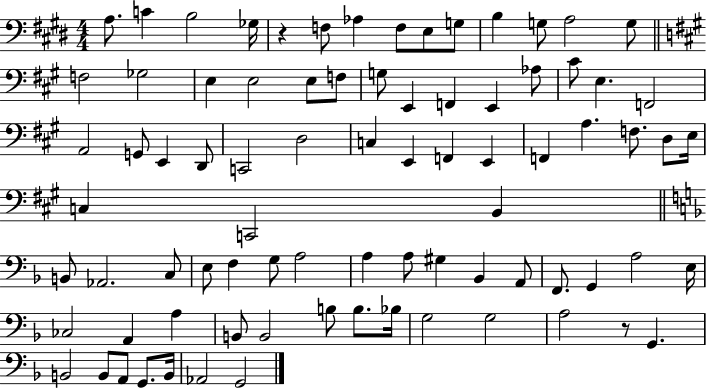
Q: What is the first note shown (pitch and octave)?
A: A3